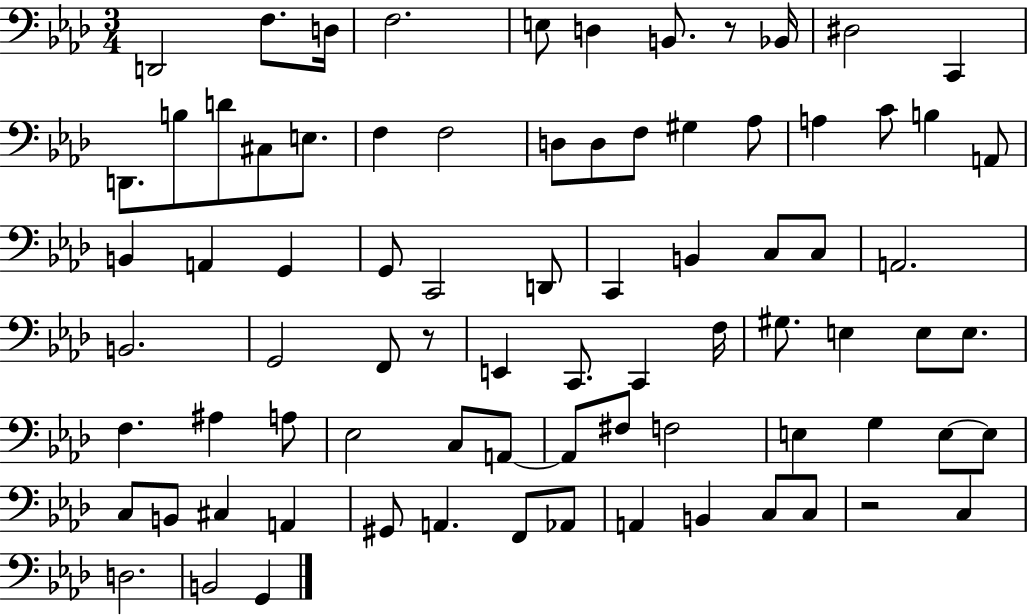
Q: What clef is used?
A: bass